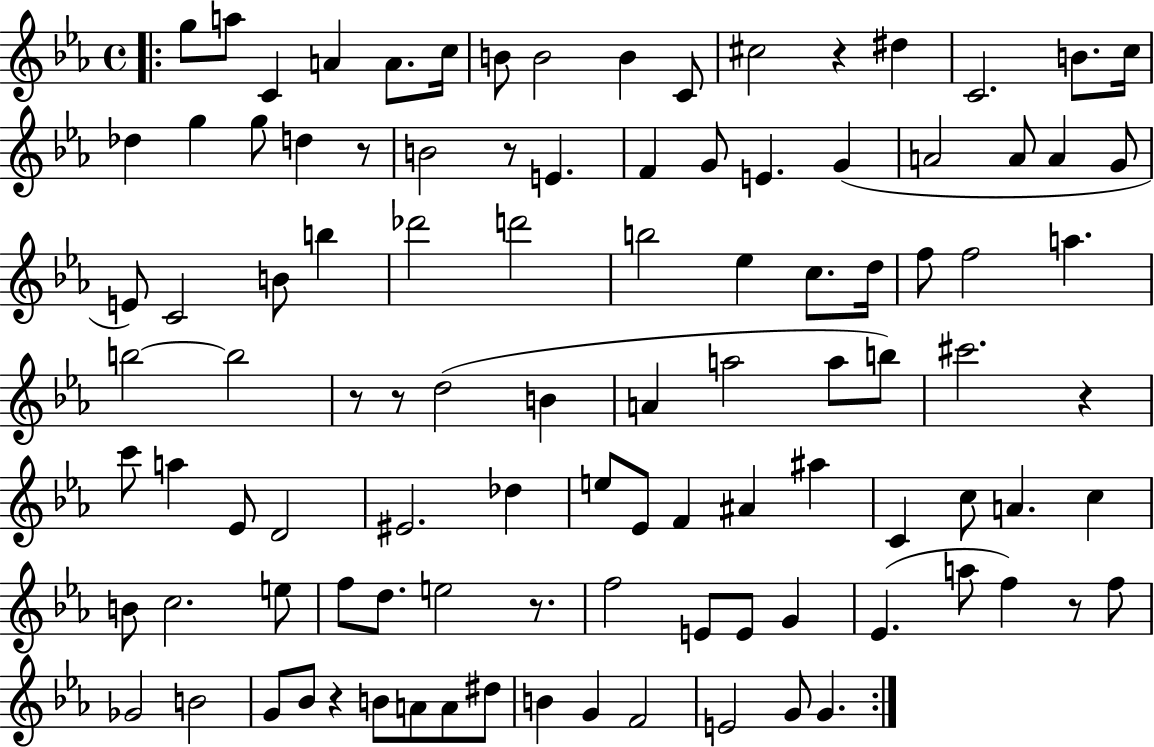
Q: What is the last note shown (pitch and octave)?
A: G4